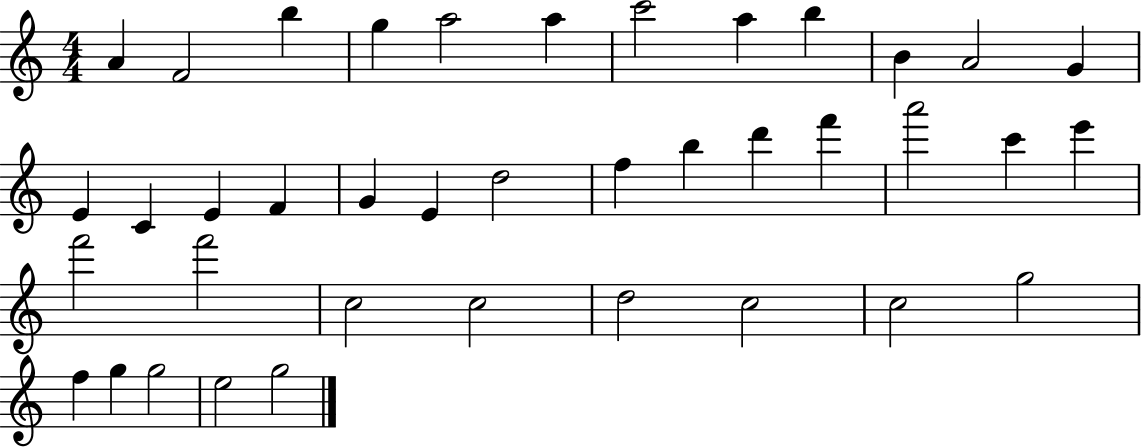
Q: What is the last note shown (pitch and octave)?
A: G5